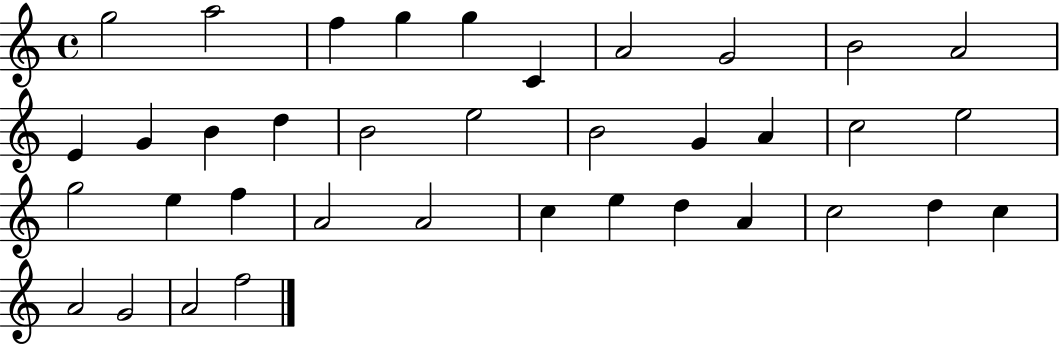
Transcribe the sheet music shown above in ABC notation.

X:1
T:
M:C
L:1/8
K:C
g4 a4 | f2 g2 g2 C2 | A4 G4 | B4 A4 |
E2 G2 B2 d2 | B4 e4 | B4 G2 A2 | c4 e4 |
g4 e2 f2 | A4 A4 | c2 e2 d2 A2 | c4 d2 c2 |
A4 G4 | A4 f4 |]